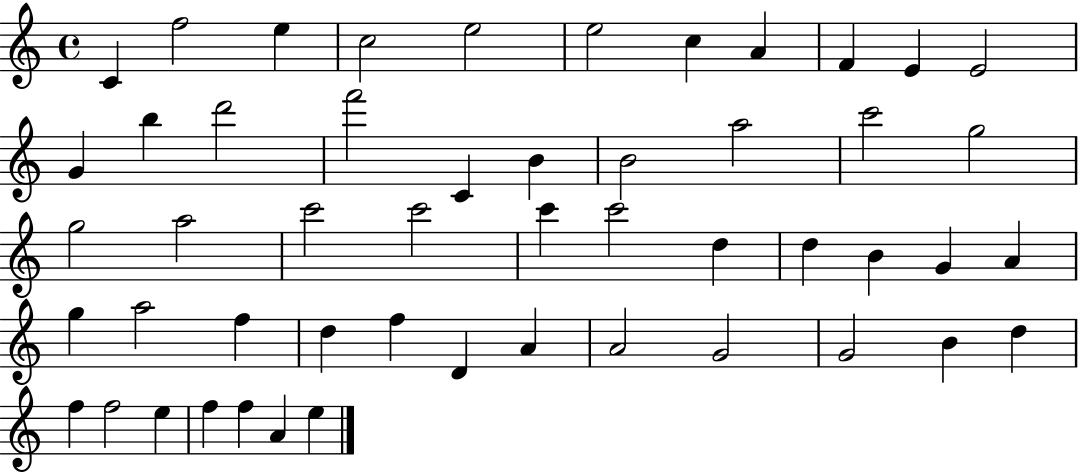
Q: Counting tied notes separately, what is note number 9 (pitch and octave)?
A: F4